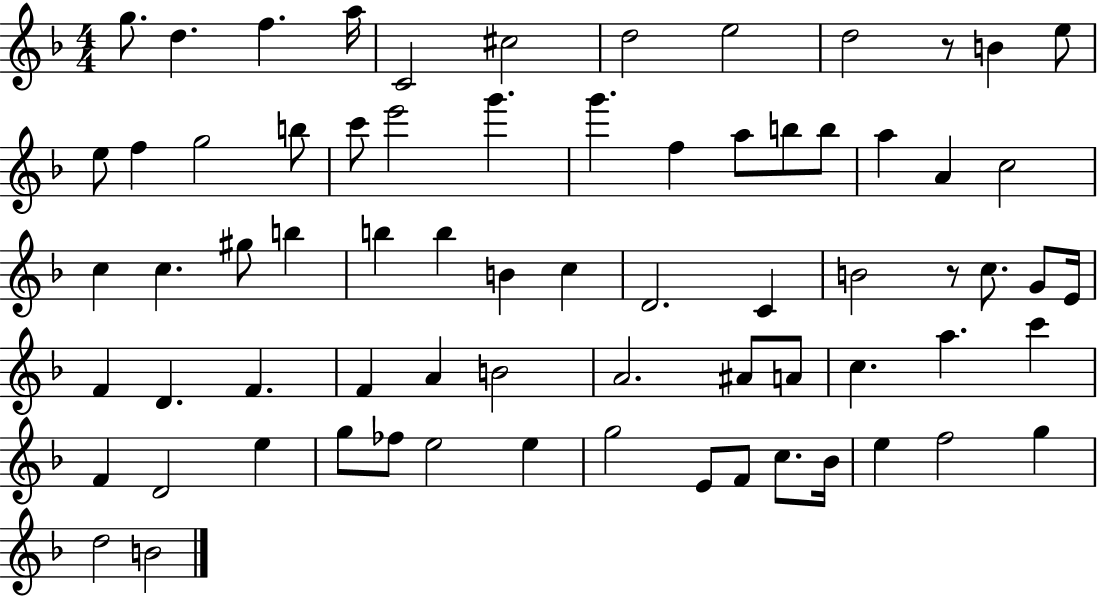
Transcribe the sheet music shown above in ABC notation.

X:1
T:
M:4/4
L:1/8
K:F
g3/2 d3 f3 a/2 | C4 ^c4 | d4 e4 | d4 z =B2 e |
e f2 g4 =b | c' e'4 g'3 | g'3 f2 a =b =b | a2 A2 c4 |
c2 c3 ^g =b2 | =b2 =b2 =B2 c2 | D6 C2 | =B4 z c3/2 G E/2 |
F2 D3 F3 | F2 A2 =B4 | A6 ^A =A | c3 a3 c'2 |
F2 D4 e2 | g _f e4 e2 | g4 E F c3/2 B/2 | e2 f4 g2 |
d4 =B4 |]